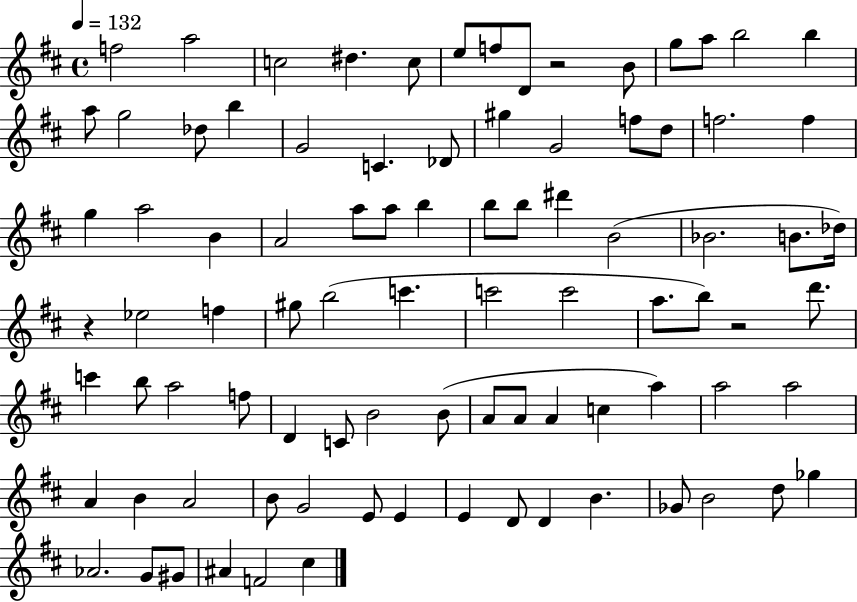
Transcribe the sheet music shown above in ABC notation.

X:1
T:
M:C
L:1/8
Q:1/4=132
K:D
=f4 a4 | =c4 ^d3 =c | e =f D z4 B | g a b4 b2 |
a g4 _d b2 | G4 =C3 _D | ^g2 =G4 =f d | =f6 =f2 |
g2 a4 B2 | A4 a a b2 | b b ^d'2 (B4 | _B6 =B3/2 _d/2) |
z2 _e4 =f2 | ^g (b4 =c'3 | =c'4 =c'4 | a3/2 b) z4 d'3/2 |
=c'2 b a4 =f | D2 =C B4 (B | A A A2 =c2 a2) | a4 a4 |
A2 B2 A4 | B G4 E E2 | E2 D D2 B3 | _G B4 d _g2 |
_A6 G ^G | ^A2 =F4 c2 |]